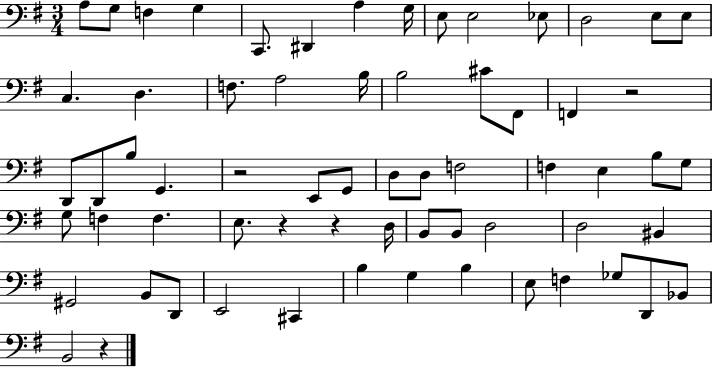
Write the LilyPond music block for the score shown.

{
  \clef bass
  \numericTimeSignature
  \time 3/4
  \key g \major
  a8 g8 f4 g4 | c,8. dis,4 a4 g16 | e8 e2 ees8 | d2 e8 e8 | \break c4. d4. | f8. a2 b16 | b2 cis'8 fis,8 | f,4 r2 | \break d,8 d,8 b8 g,4. | r2 e,8 g,8 | d8 d8 f2 | f4 e4 b8 g8 | \break g8 f4 f4. | e8. r4 r4 d16 | b,8 b,8 d2 | d2 bis,4 | \break gis,2 b,8 d,8 | e,2 cis,4 | b4 g4 b4 | e8 f4 ges8 d,8 bes,8 | \break b,2 r4 | \bar "|."
}